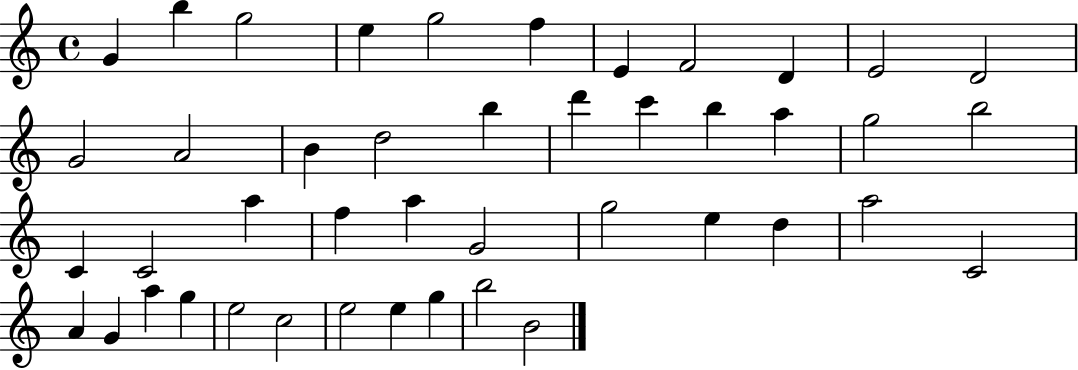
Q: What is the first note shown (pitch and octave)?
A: G4